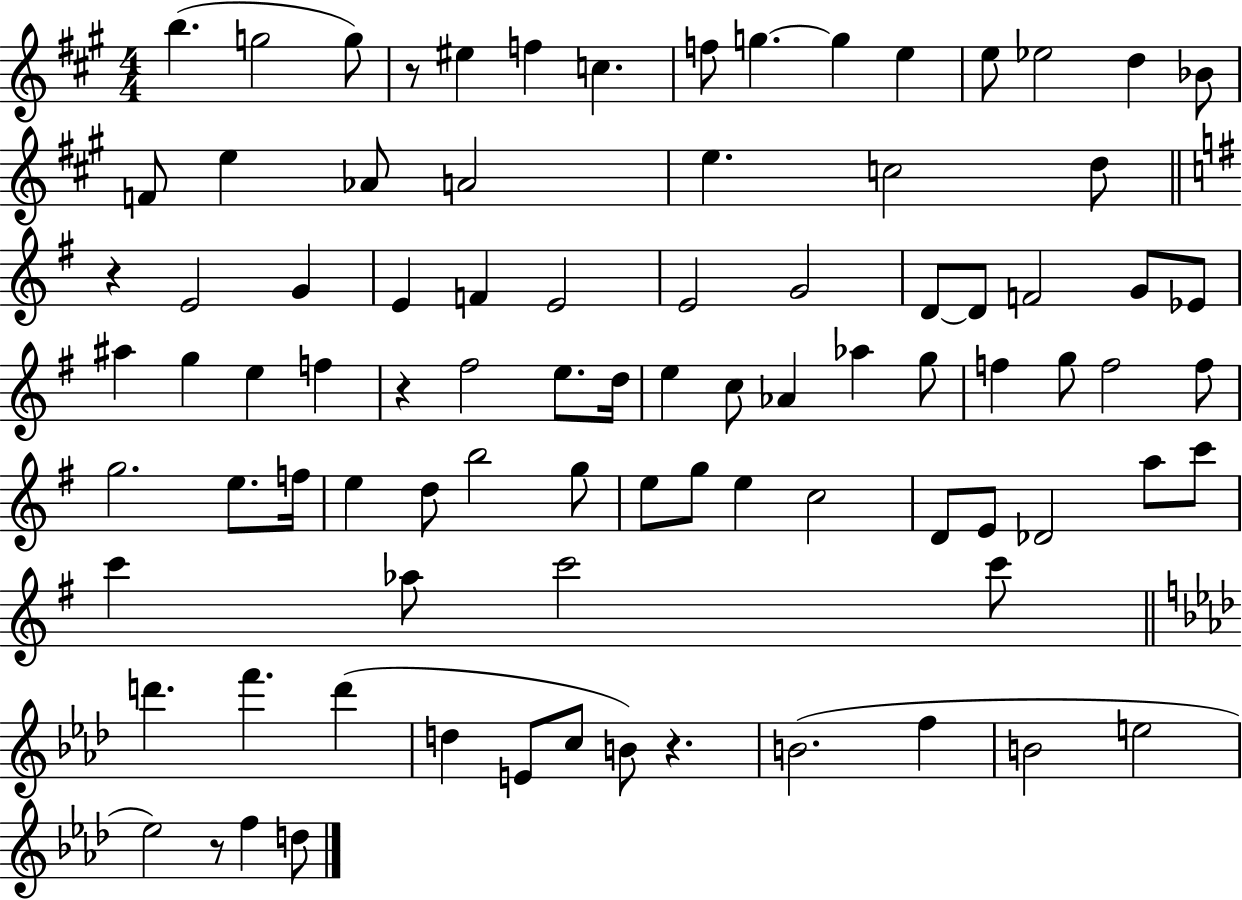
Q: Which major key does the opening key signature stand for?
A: A major